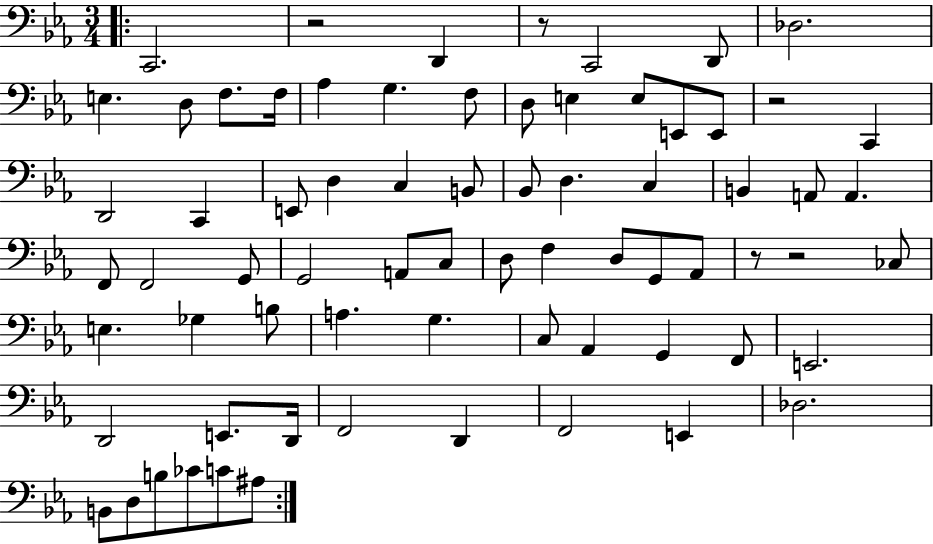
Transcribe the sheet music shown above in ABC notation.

X:1
T:
M:3/4
L:1/8
K:Eb clef=bass
|: C,,6 | z4 D,,2 | z C,,4 D,, | _D,6 |
=E,3 D, F,3/2 F,/2 | A,2 G,3 F, | D, =E,2 =E, =E,, =E,, | z4 C,,2 |
D,,4 C,,2 | =E,, D,2 C,2 =B,, | B,, D,3 C,2 | =B,,2 =A,, =A,,3 |
F,, F,,4 G,, | G,,4 =A,, C, | D, F,2 D, G,, A,, | z z4 _C, |
=E,3 _G,2 =B, | =A,3 G,3 | C, A,,2 G,,2 F,, | =E,,6 |
D,,4 =E,,3/2 D,,/2 | F,,4 D,,2 | F,,4 =E,,2 | _D,6 |
=B,, D, =B, _C =C ^A, :|